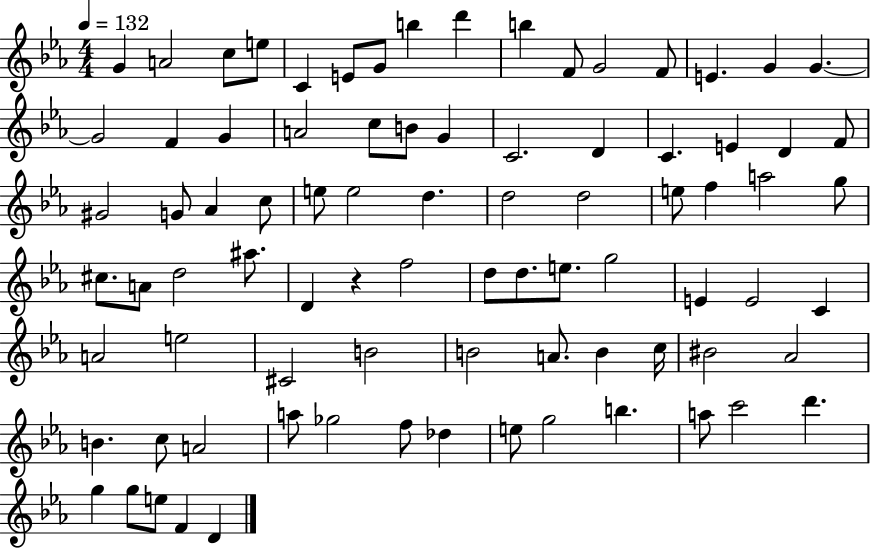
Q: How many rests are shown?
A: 1